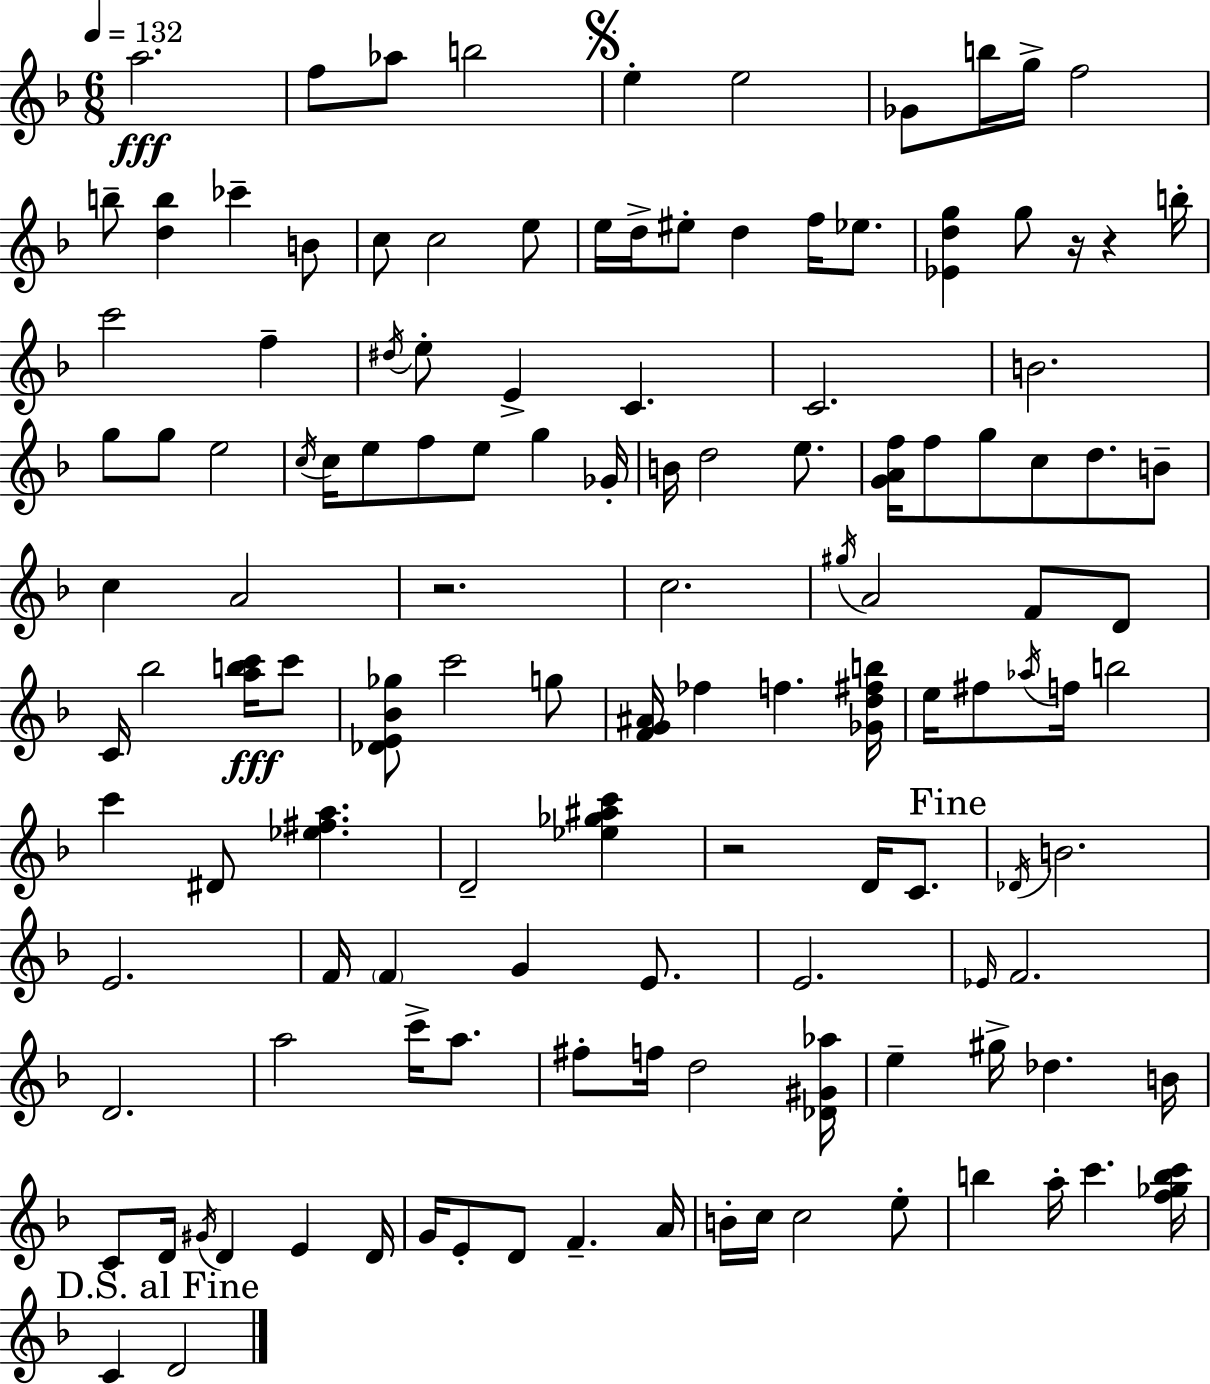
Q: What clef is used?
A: treble